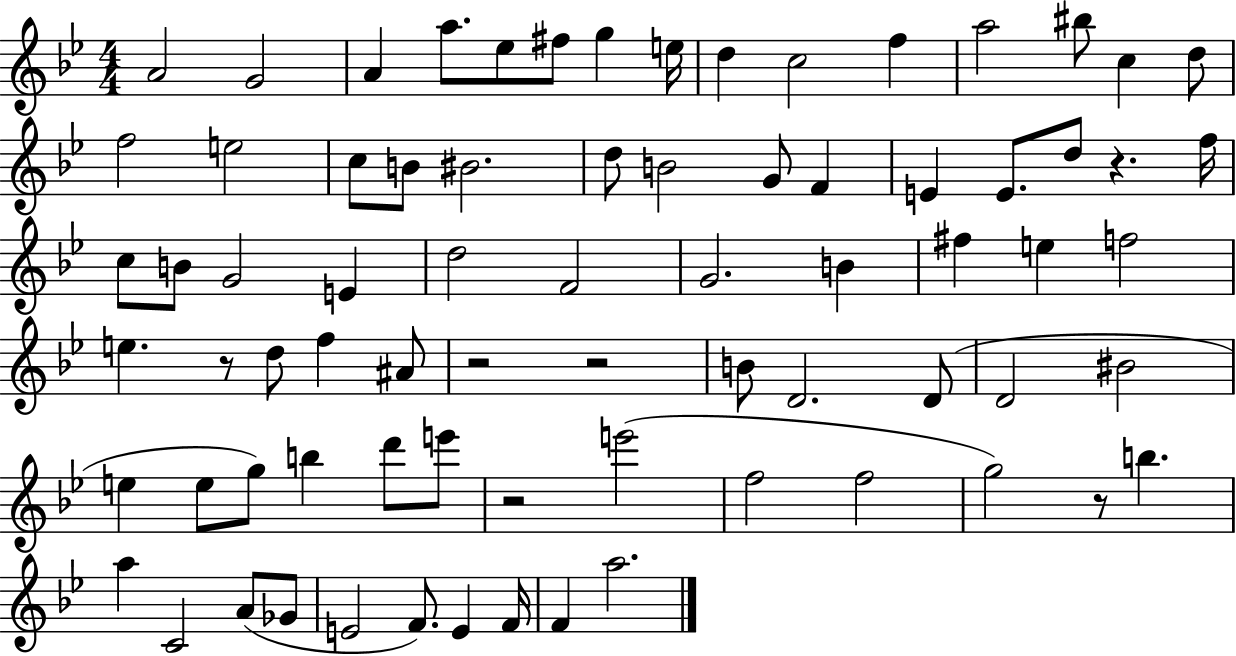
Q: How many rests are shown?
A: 6